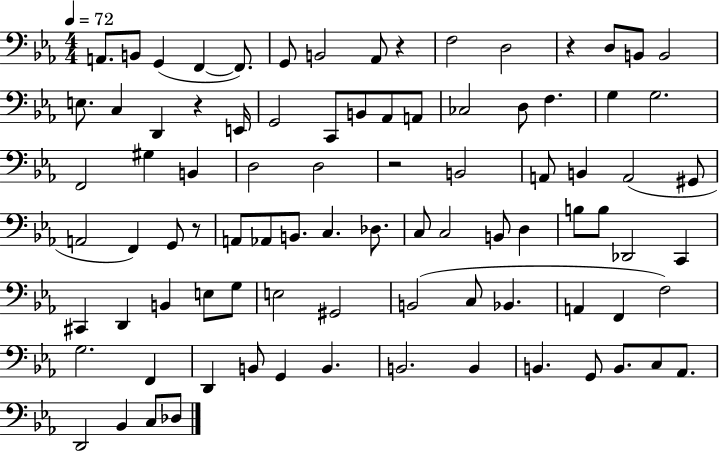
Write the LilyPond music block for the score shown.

{
  \clef bass
  \numericTimeSignature
  \time 4/4
  \key ees \major
  \tempo 4 = 72
  a,8. b,8 g,4( f,4~ f,8.) | g,8 b,2 aes,8 r4 | f2 d2 | r4 d8 b,8 b,2 | \break e8. c4 d,4 r4 e,16 | g,2 c,8 b,8 aes,8 a,8 | ces2 d8 f4. | g4 g2. | \break f,2 gis4 b,4 | d2 d2 | r2 b,2 | a,8 b,4 a,2( gis,8 | \break a,2 f,4) g,8 r8 | a,8 aes,8 b,8. c4. des8. | c8 c2 b,8 d4 | b8 b8 des,2 c,4 | \break cis,4 d,4 b,4 e8 g8 | e2 gis,2 | b,2( c8 bes,4. | a,4 f,4 f2) | \break g2. f,4 | d,4 b,8 g,4 b,4. | b,2. b,4 | b,4. g,8 b,8. c8 aes,8. | \break d,2 bes,4 c8 des8 | \bar "|."
}